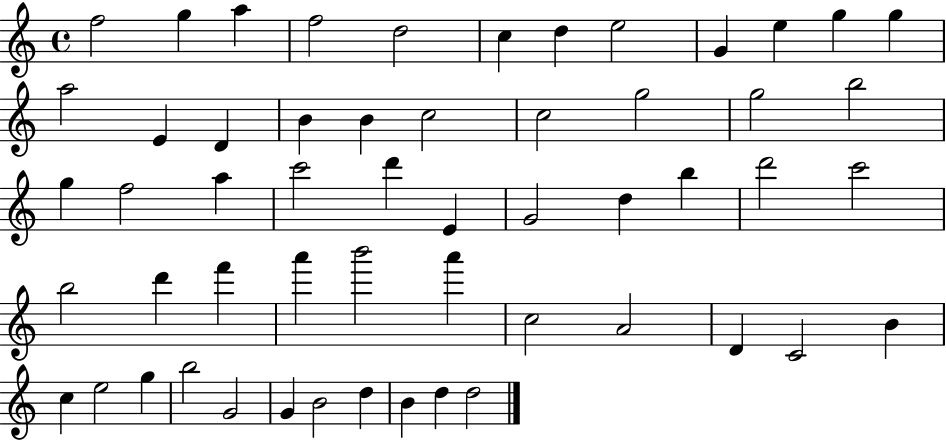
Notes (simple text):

F5/h G5/q A5/q F5/h D5/h C5/q D5/q E5/h G4/q E5/q G5/q G5/q A5/h E4/q D4/q B4/q B4/q C5/h C5/h G5/h G5/h B5/h G5/q F5/h A5/q C6/h D6/q E4/q G4/h D5/q B5/q D6/h C6/h B5/h D6/q F6/q A6/q B6/h A6/q C5/h A4/h D4/q C4/h B4/q C5/q E5/h G5/q B5/h G4/h G4/q B4/h D5/q B4/q D5/q D5/h